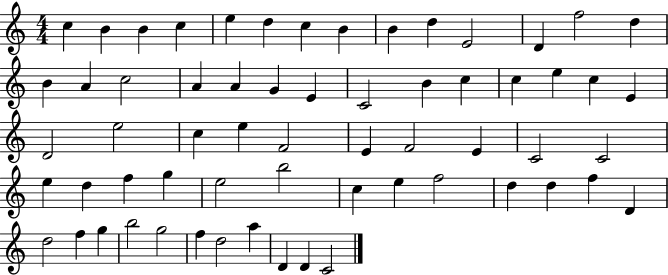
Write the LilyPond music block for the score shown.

{
  \clef treble
  \numericTimeSignature
  \time 4/4
  \key c \major
  c''4 b'4 b'4 c''4 | e''4 d''4 c''4 b'4 | b'4 d''4 e'2 | d'4 f''2 d''4 | \break b'4 a'4 c''2 | a'4 a'4 g'4 e'4 | c'2 b'4 c''4 | c''4 e''4 c''4 e'4 | \break d'2 e''2 | c''4 e''4 f'2 | e'4 f'2 e'4 | c'2 c'2 | \break e''4 d''4 f''4 g''4 | e''2 b''2 | c''4 e''4 f''2 | d''4 d''4 f''4 d'4 | \break d''2 f''4 g''4 | b''2 g''2 | f''4 d''2 a''4 | d'4 d'4 c'2 | \break \bar "|."
}